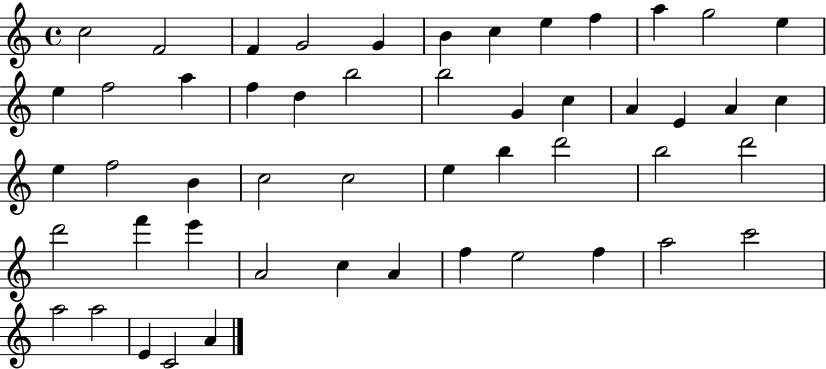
C5/h F4/h F4/q G4/h G4/q B4/q C5/q E5/q F5/q A5/q G5/h E5/q E5/q F5/h A5/q F5/q D5/q B5/h B5/h G4/q C5/q A4/q E4/q A4/q C5/q E5/q F5/h B4/q C5/h C5/h E5/q B5/q D6/h B5/h D6/h D6/h F6/q E6/q A4/h C5/q A4/q F5/q E5/h F5/q A5/h C6/h A5/h A5/h E4/q C4/h A4/q